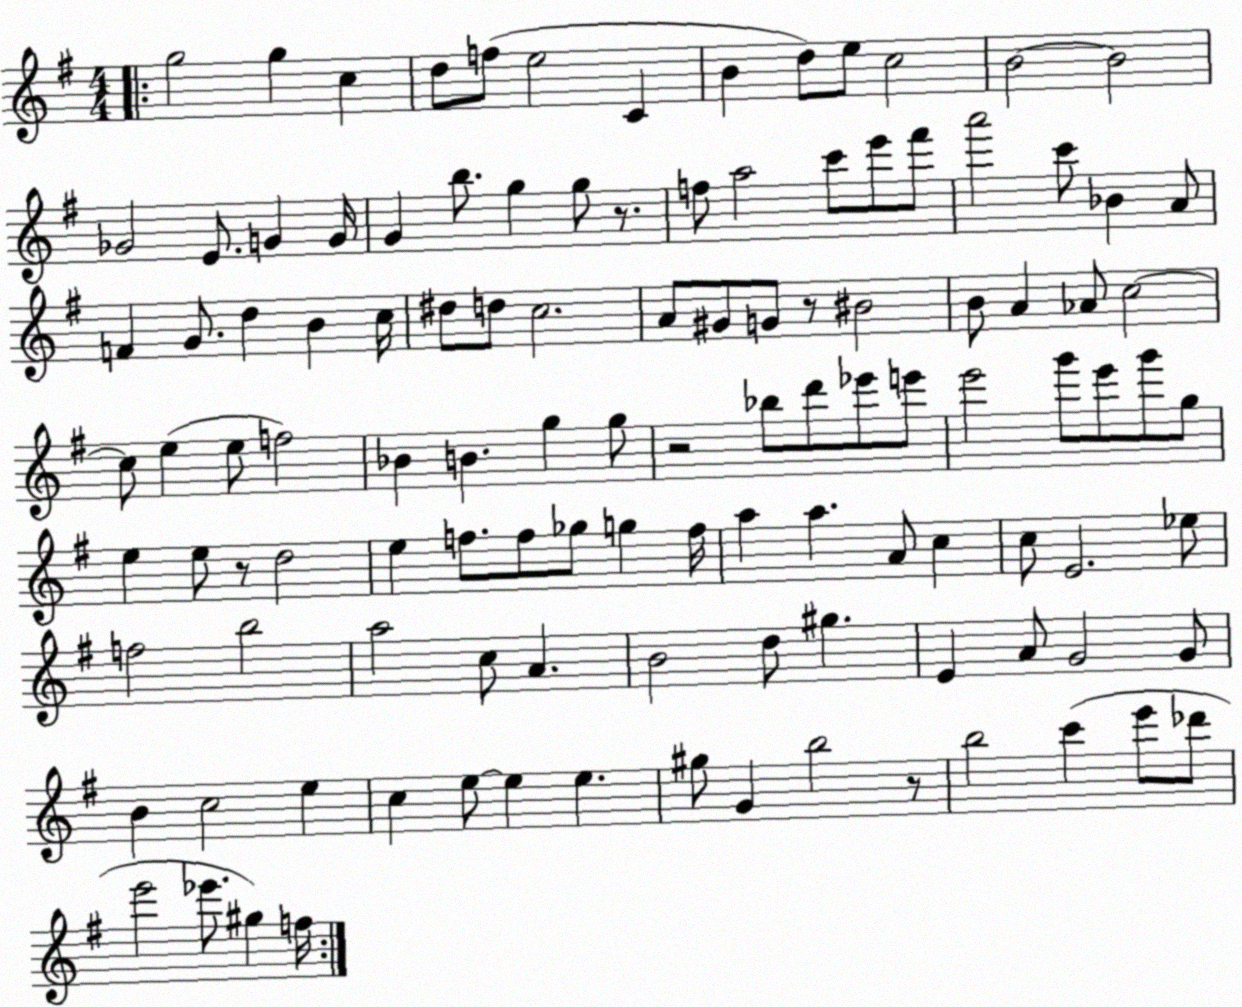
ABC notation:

X:1
T:
M:4/4
L:1/8
K:G
|: g4 g2 c2 | d (=f e4 C2 | B2 d) e c4 | B4- B4 |
_G4 E3/2 =G2 =G/2 | G2 b3/2 g2 g z3/2 | =f a4 c' e' ^f' | a'4 c' _B2 A |
=F2 G3/2 d2 B2 c/2 | ^d =d c6 | A ^G =G z ^B4 | B A2 _A c4- |
c (e2 e =f4) | _B2 =B3 g2 g | z4 _b d' _e' =e' | e'4 g' e' g' g |
e2 e z d4 | e2 =f3/2 =f _g =g2 =f/2 | a2 a3 A c2 | c E6 _e |
=f4 b4 | a4 c A3 | B4 d ^g3 | E2 A G4 G |
B2 c4 e2 | c2 e- e2 e3 | ^g =G2 b4 z | b4 (c'2 e' _d' |
e'4 _e'3/2 ^g2) =f/2 :|